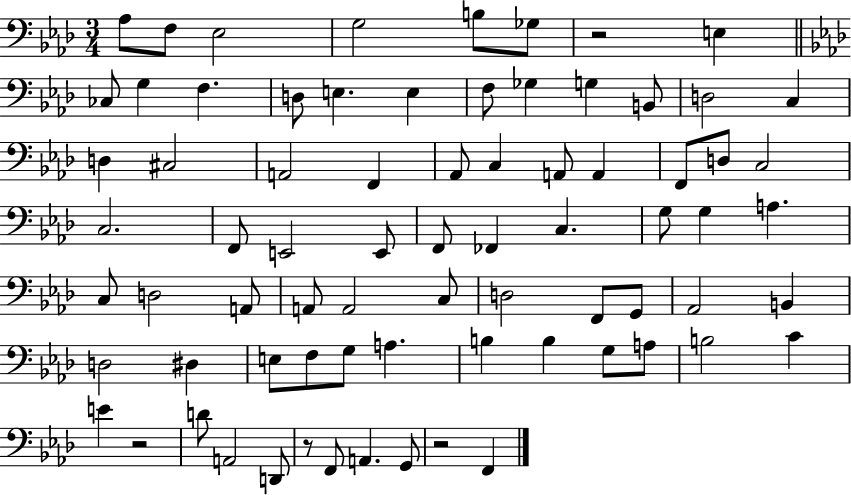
{
  \clef bass
  \numericTimeSignature
  \time 3/4
  \key aes \major
  aes8 f8 ees2 | g2 b8 ges8 | r2 e4 | \bar "||" \break \key f \minor ces8 g4 f4. | d8 e4. e4 | f8 ges4 g4 b,8 | d2 c4 | \break d4 cis2 | a,2 f,4 | aes,8 c4 a,8 a,4 | f,8 d8 c2 | \break c2. | f,8 e,2 e,8 | f,8 fes,4 c4. | g8 g4 a4. | \break c8 d2 a,8 | a,8 a,2 c8 | d2 f,8 g,8 | aes,2 b,4 | \break d2 dis4 | e8 f8 g8 a4. | b4 b4 g8 a8 | b2 c'4 | \break e'4 r2 | d'8 a,2 d,8 | r8 f,8 a,4. g,8 | r2 f,4 | \break \bar "|."
}